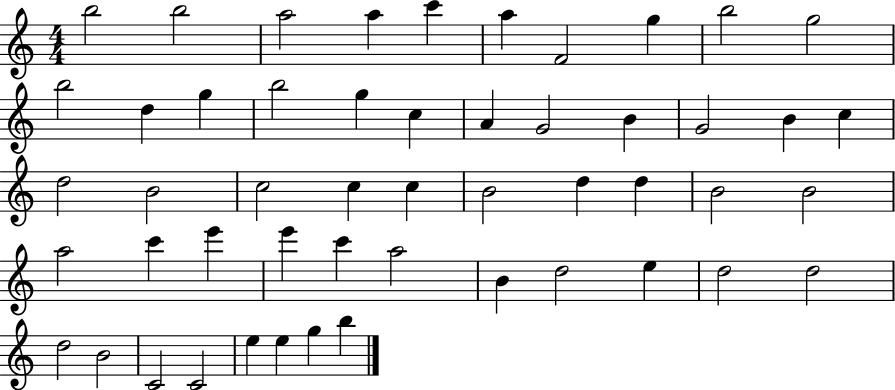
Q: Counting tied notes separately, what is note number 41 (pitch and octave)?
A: E5